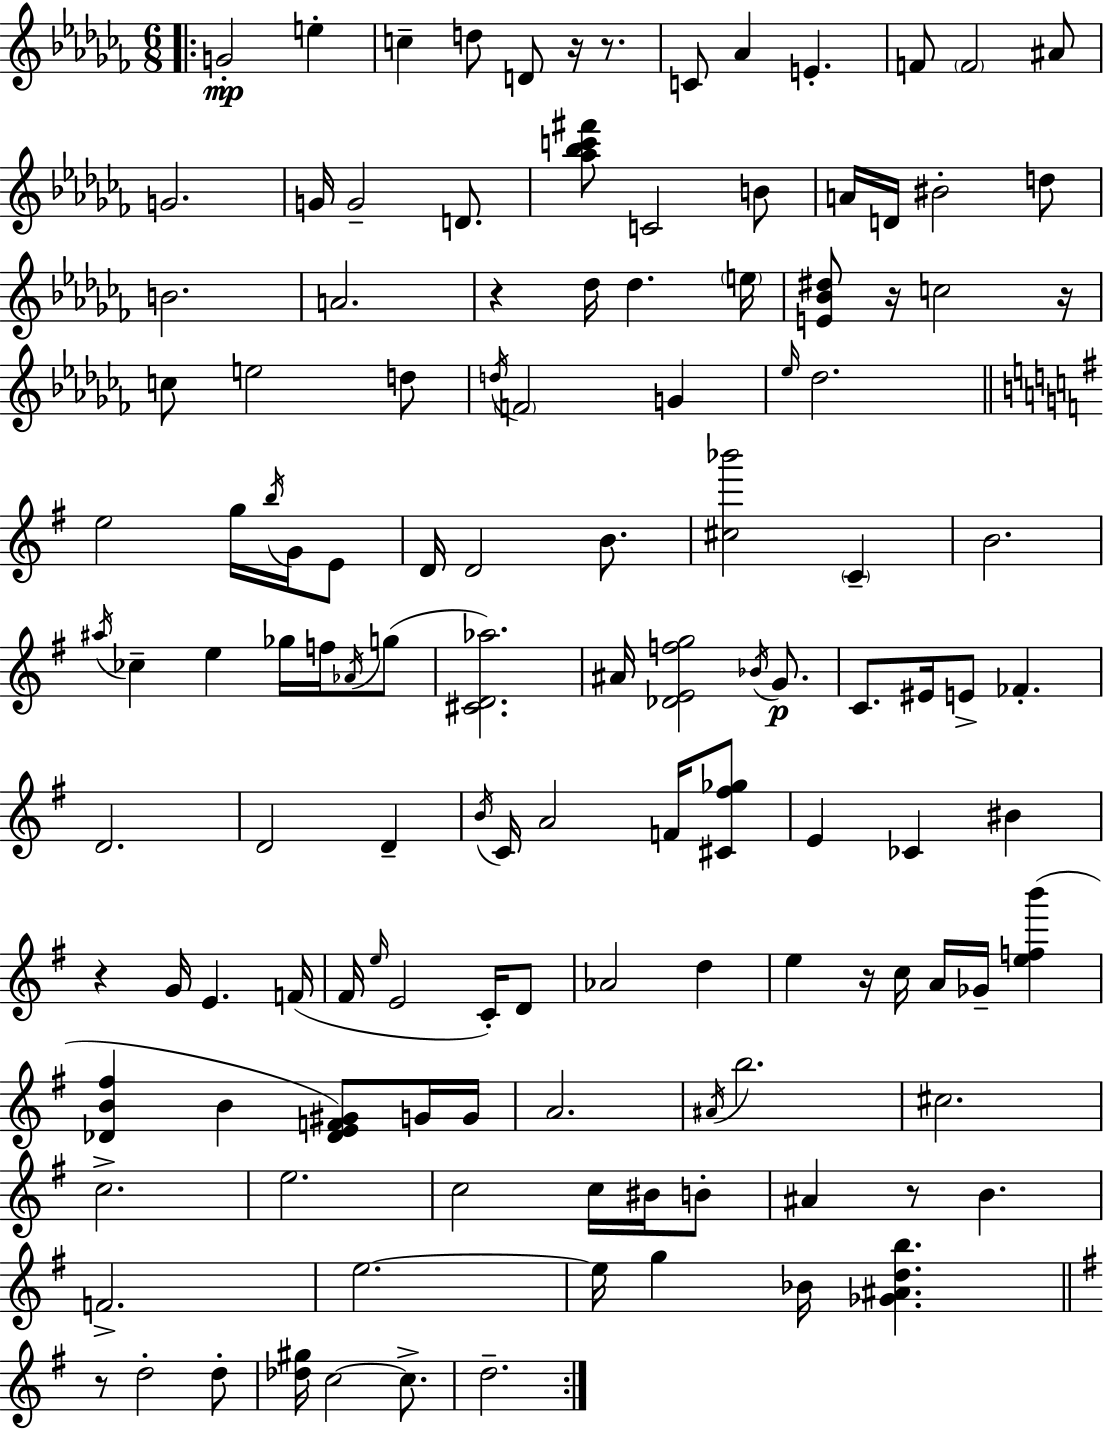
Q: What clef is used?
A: treble